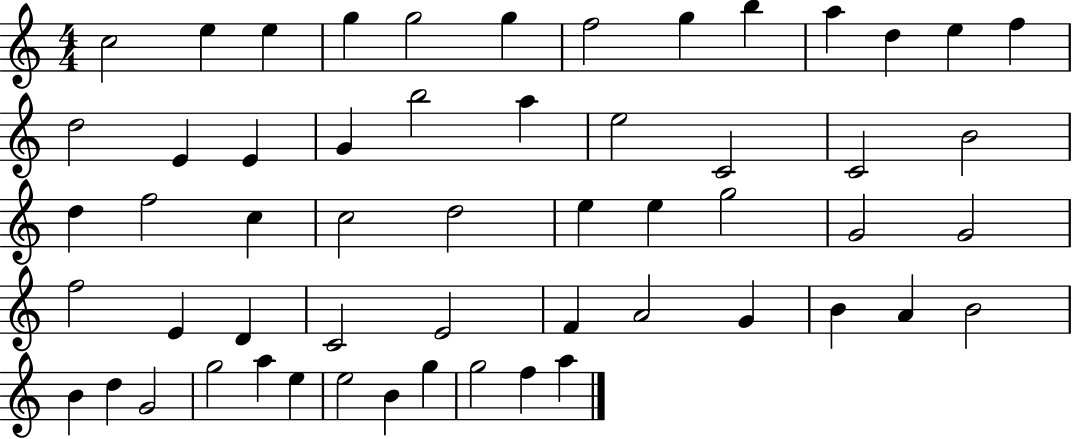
X:1
T:
M:4/4
L:1/8
K:C
c4 e2 e2 | g2 g4 g2 | f4 g2 b2 | a2 d2 e2 f2 |
d4 E2 E2 | G2 b4 a2 | e4 C4 | C4 B4 |
d2 f4 c2 | c4 d4 | e2 e2 g4 | G4 G4 |
f4 E2 D2 | C4 E4 | F2 A4 G2 | B2 A2 B4 |
B2 d2 G4 | g4 a2 e2 | e4 B2 g2 | g4 f2 a2 |]